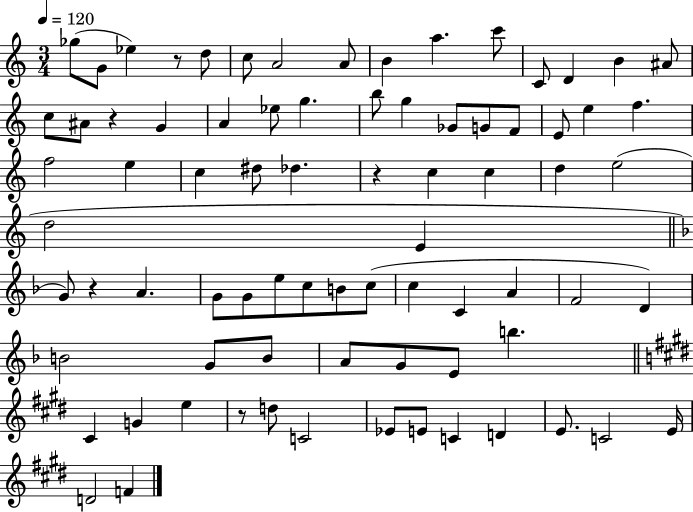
X:1
T:
M:3/4
L:1/8
Q:1/4=120
K:C
(_g =G _e2) z d | c A4 A | B2 a3 c' | C D2 B2 ^A |
c ^A z2 G2 | A2 _e g3 | b g2 _G =G F | E e2 f3 |
f4 e2 | c2 ^d _d3 | z2 c2 c2 | d2 (e4 |
d4 E2 ||
K:Dm
G) z2 A3 | G G e c =B (c | c2 C2 A2 | F4 D2) |
=B4 G =B | A G E =b3 ||
K:E
C2 =G2 e2 | z =d =C4 | _E =E =C2 =D2 | E3/2 =C4 E/2 |
=D4 =F2 |]